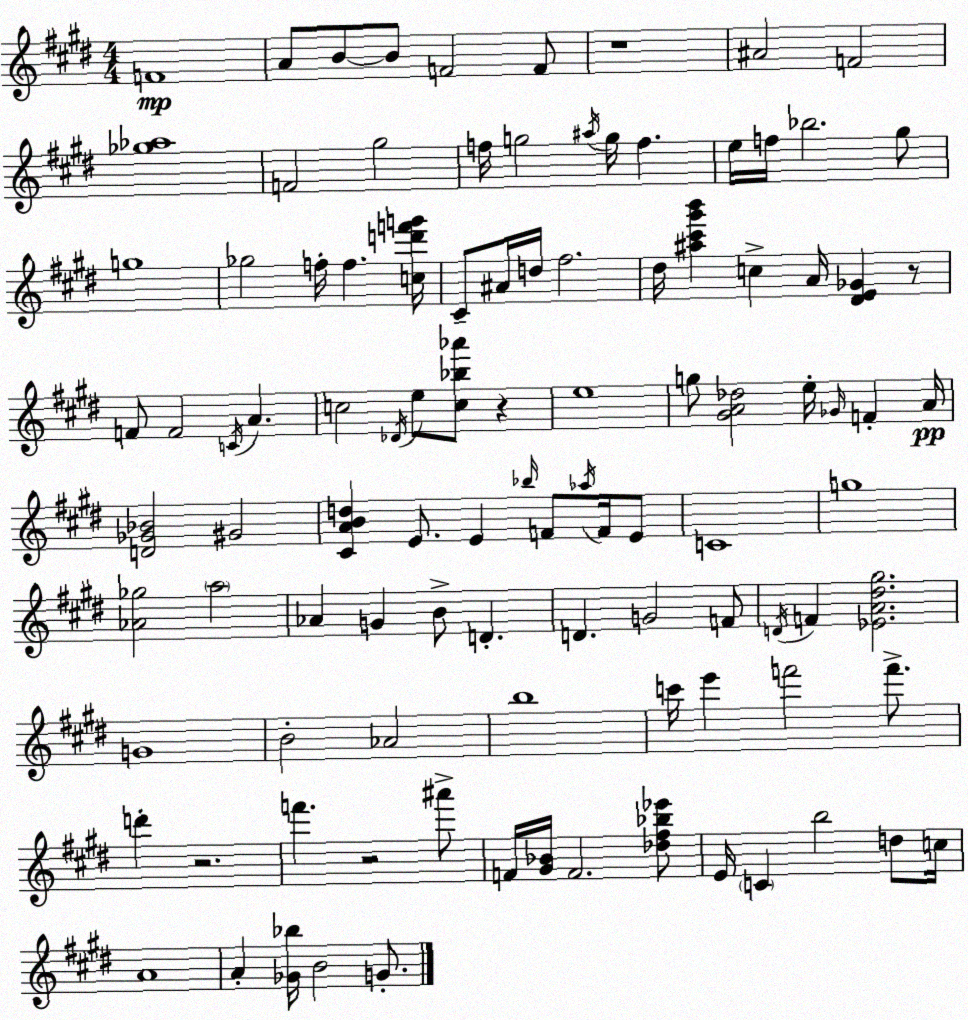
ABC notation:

X:1
T:
M:4/4
L:1/8
K:E
!mp!=F8 | A B- B =F4 =F | z8 | ^A4 =F4 |
[_g_a]8 | =F4 g4 | =f/2 =g4 {/^a/2} =g/2 =f3 | e/2 =f/2 _b6 g |
=g8 | _g4 .=f/2 =f3 [=c=d'=f'=g']/2 | !tenuto!C ^A/2 =d/2 f6 | d/2 [^ac'g'b']2 !accent!=c2 =A/2 [DE_G]2 z |
=F =F4 {/=C/2} A3 | =c4 {/_D/2} e [=c_b_a'] z2 | e8 | =g [^GA_d]4 .e/2 {_G/2} .=F2 !pp!A/2 |
[=D_G_B]4 ^G4 | [CAB=d]2 E3/2 E2 {_b/2} =F {/_a/2} =F/2 E | =C8 | =g8 |
[_A_g]4 =a4 | _A2 =G2 !accent!B .=D3 | =D3 =G4 =F | {/=D/2} =F2 [_EA^dg]6 |
=G8 | .B4 _A4 | b8 | =c'/2 e'2 =f'4 !accent!=f'3/2 |
.=d'2 z6 | =f'3 z4 !accent!^a' | =F/2 [G_B]/2 =F6 [_d^f_b_e'] | E/2 =C2 b4 =d =c/2 |
A8 | .A2 [_G_b]/2 =B4 .=G3/2 |]